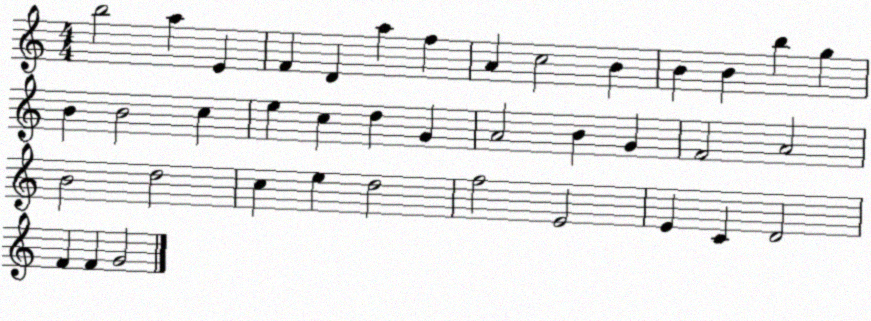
X:1
T:
M:4/4
L:1/8
K:C
b4 a2 E2 | F2 D2 a2 f2 | A2 c4 B2 | B2 B2 b2 g2 |
B2 B4 c2 | e2 c2 d2 G2 | A4 B2 G2 | F4 A4 |
B4 d4 | c2 e2 d4 | f4 E4 | E2 C2 D4 |
F2 F2 G4 |]